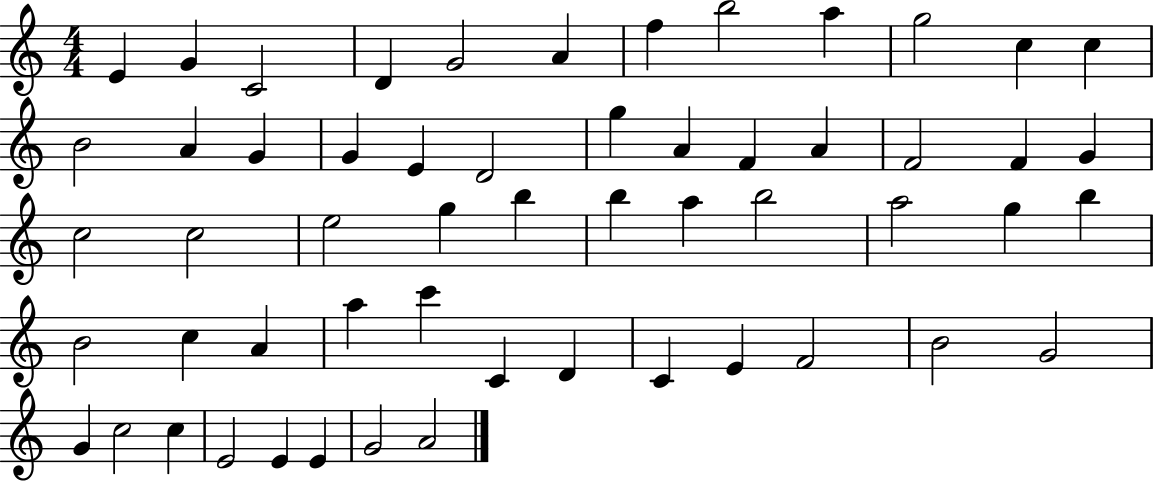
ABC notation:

X:1
T:
M:4/4
L:1/8
K:C
E2 G2 C4 | D2 G4 A2 | f2 b4 a2 | g4 c2 c2 |
B4 A2 G2 | G2 E2 D4 | g2 A2 F2 A2 | F4 F2 G2 |
c4 c4 | e4 g2 b2 | b2 a2 b4 | a4 g2 b2 |
B4 c2 A2 | a2 c'2 C2 D2 | C2 E2 F4 | B4 G4 |
G2 c4 c2 | E4 E2 E2 | G4 A4 |]